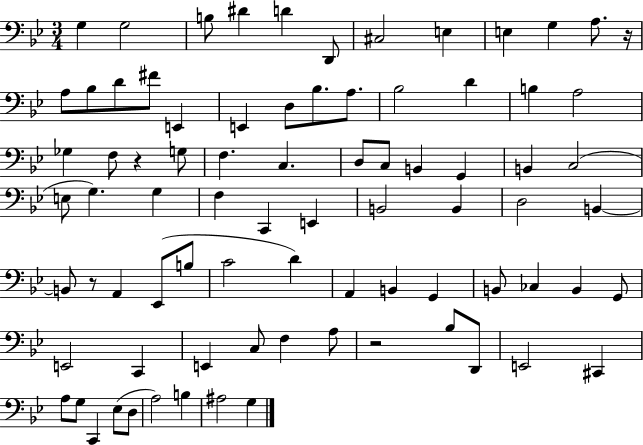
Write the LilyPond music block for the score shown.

{
  \clef bass
  \numericTimeSignature
  \time 3/4
  \key bes \major
  g4 g2 | b8 dis'4 d'4 d,8 | cis2 e4 | e4 g4 a8. r16 | \break a8 bes8 d'8 fis'8 e,4 | e,4 d8 bes8. a8. | bes2 d'4 | b4 a2 | \break ges4 f8 r4 g8 | f4. c4. | d8 c8 b,4 g,4 | b,4 c2( | \break e8 g4.) g4 | f4 c,4 e,4 | b,2 b,4 | d2 b,4~ | \break b,8 r8 a,4 ees,8( b8 | c'2 d'4) | a,4 b,4 g,4 | b,8 ces4 b,4 g,8 | \break e,2 c,4 | e,4 c8 f4 a8 | r2 bes8 d,8 | e,2 cis,4 | \break a8 g8 c,4 ees8( d8 | a2) b4 | ais2 g4 | \bar "|."
}